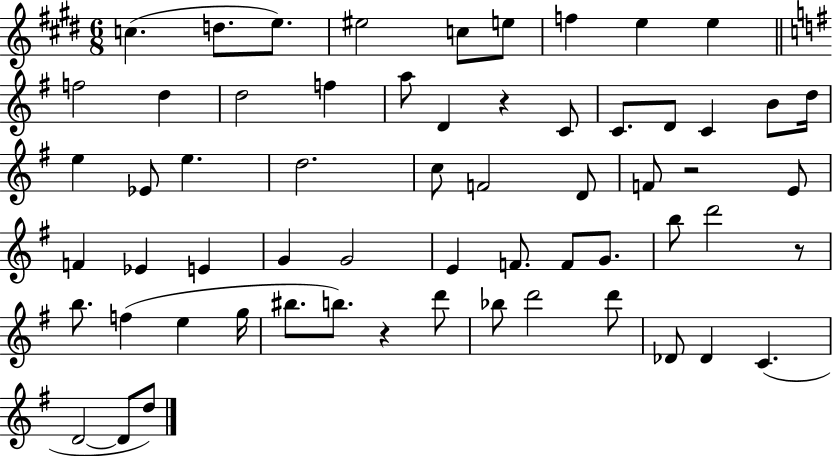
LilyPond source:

{
  \clef treble
  \numericTimeSignature
  \time 6/8
  \key e \major
  c''4.( d''8. e''8.) | eis''2 c''8 e''8 | f''4 e''4 e''4 | \bar "||" \break \key g \major f''2 d''4 | d''2 f''4 | a''8 d'4 r4 c'8 | c'8. d'8 c'4 b'8 d''16 | \break e''4 ees'8 e''4. | d''2. | c''8 f'2 d'8 | f'8 r2 e'8 | \break f'4 ees'4 e'4 | g'4 g'2 | e'4 f'8. f'8 g'8. | b''8 d'''2 r8 | \break b''8. f''4( e''4 g''16 | bis''8. b''8.) r4 d'''8 | bes''8 d'''2 d'''8 | des'8 des'4 c'4.( | \break d'2~ d'8 d''8) | \bar "|."
}